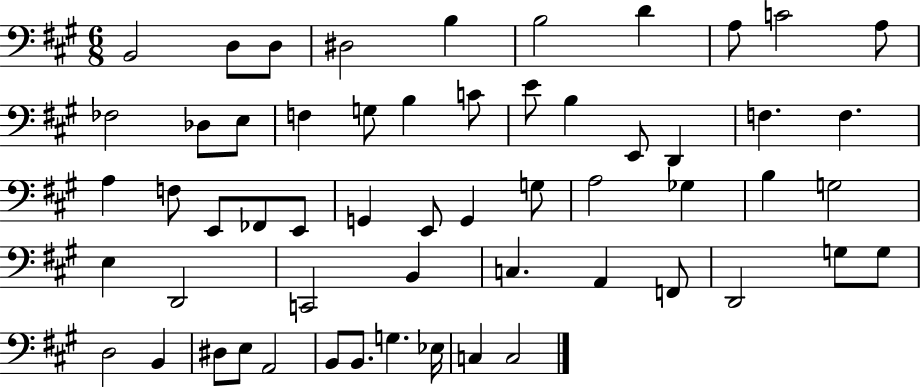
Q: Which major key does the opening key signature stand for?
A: A major